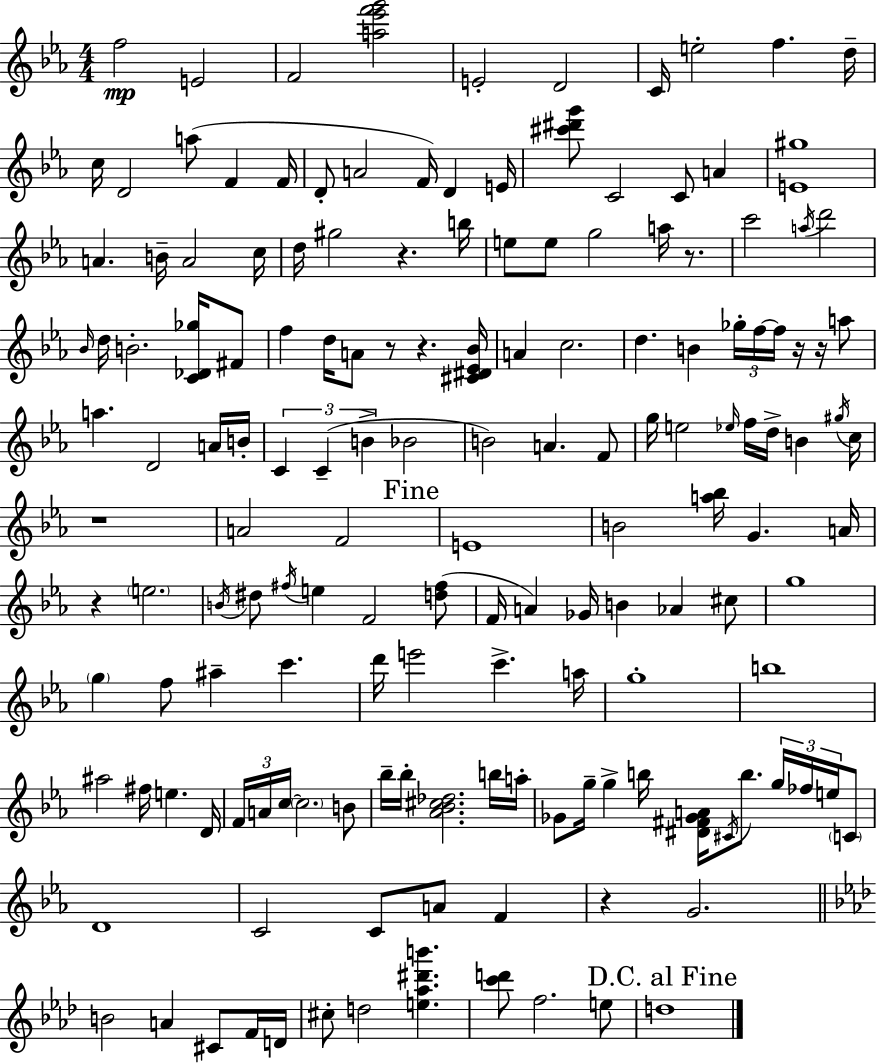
X:1
T:
M:4/4
L:1/8
K:Eb
!mp!f4 =E4 | F4 [=ae'f'g']4 | .=E4 D4 | C/2 .=e4 f3 !tenuto!d/2 |
c/2 D4 (=a F2 F/2 | .D =A4 F/2) D2 =E/2 | [^c'^d'g'] =C4 =C =A2 | [=E^g]8 |
=A3 !tenuto!=B/2 =A4 c/2 | d/2 ^g4 z3 =b/2 | =e =e g4 =a/2 z3/2 | c'4 {/=a/2} d'4 |
{B/2} d/2 .=B6 [C_D_g]/2 ^F | f2 d/2 =A z z3 [^C^DEB]/2 | =A2 c6 | d3 =B2 (3._g/2 f/2- f/2 z/2 z/2 =a |
=a3 D4 =A/2 .=B/2 | (3C2 (!tenuto!C2 !accent!=B2 _B4 | =B4) =A3 F | g/2 =e4 {_e/2} f/2 !accent!d/2 =B2 {/^g/2} c/2 |
z8 | =A4 F4 "^Fine"| =E8 | =B4 [=a_b]/2 G3 =A/2 |
z2 =e6 | {/=B/2} ^d {/^f/2} =e2 =F4 ([=d^f] | F/2 =A2) _G/2 =B2 _A2 ^c | g8 |
g2 f !tenuto!^a2 c'3 | d'/2 =e'4 !accent!c'3 =a/2 | .g8 | =b8 |
^a4 ^f/2 =e3 D/2 | (3F/2 =A/2 c/2- c6 =B | !tenuto!b/2 .b/2 [AB^c_d]6 =b/2 .=a/2 | _G !tenuto!=g/2 !accent!=g2 =b/2 [^D^F_G=A]/2 {/^C/2} =b3/2 (3=g/2 _f/2 =e/2 =C |
D8 | C4 C =A F2 | z2 G6 ||
K:Ab
=B4 =A2 ^C F/2 =D/2 | .^c =d4 [=ea^d'=b']3 | [c'=d'] f6 =e | =d8 "^D.C. al Fine"|]